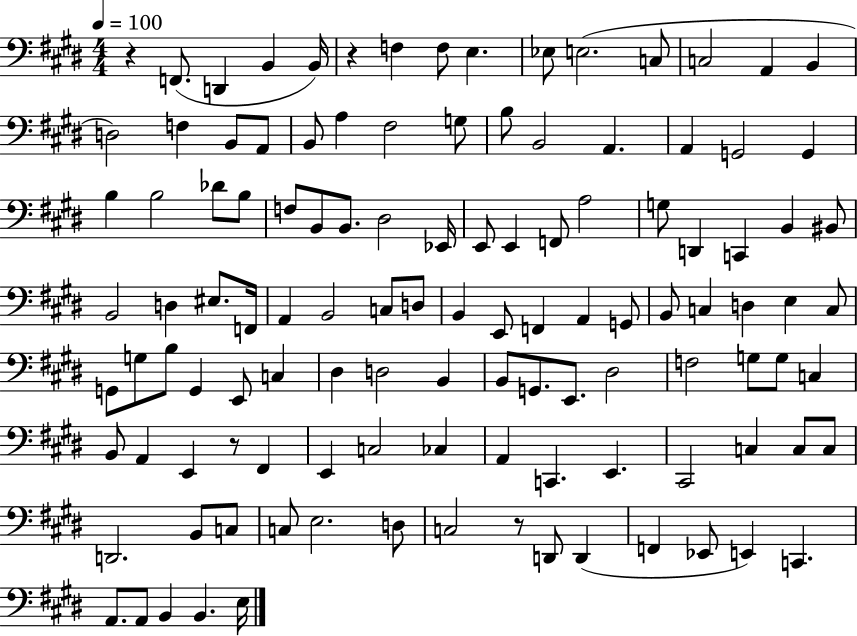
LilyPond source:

{
  \clef bass
  \numericTimeSignature
  \time 4/4
  \key e \major
  \tempo 4 = 100
  r4 f,8.( d,4 b,4 b,16) | r4 f4 f8 e4. | ees8 e2.( c8 | c2 a,4 b,4 | \break d2) f4 b,8 a,8 | b,8 a4 fis2 g8 | b8 b,2 a,4. | a,4 g,2 g,4 | \break b4 b2 des'8 b8 | f8 b,8 b,8. dis2 ees,16 | e,8 e,4 f,8 a2 | g8 d,4 c,4 b,4 bis,8 | \break b,2 d4 eis8. f,16 | a,4 b,2 c8 d8 | b,4 e,8 f,4 a,4 g,8 | b,8 c4 d4 e4 c8 | \break g,8 g8 b8 g,4 e,8 c4 | dis4 d2 b,4 | b,8 g,8. e,8. dis2 | f2 g8 g8 c4 | \break b,8 a,4 e,4 r8 fis,4 | e,4 c2 ces4 | a,4 c,4. e,4. | cis,2 c4 c8 c8 | \break d,2. b,8 c8 | c8 e2. d8 | c2 r8 d,8 d,4( | f,4 ees,8 e,4) c,4. | \break a,8. a,8 b,4 b,4. e16 | \bar "|."
}